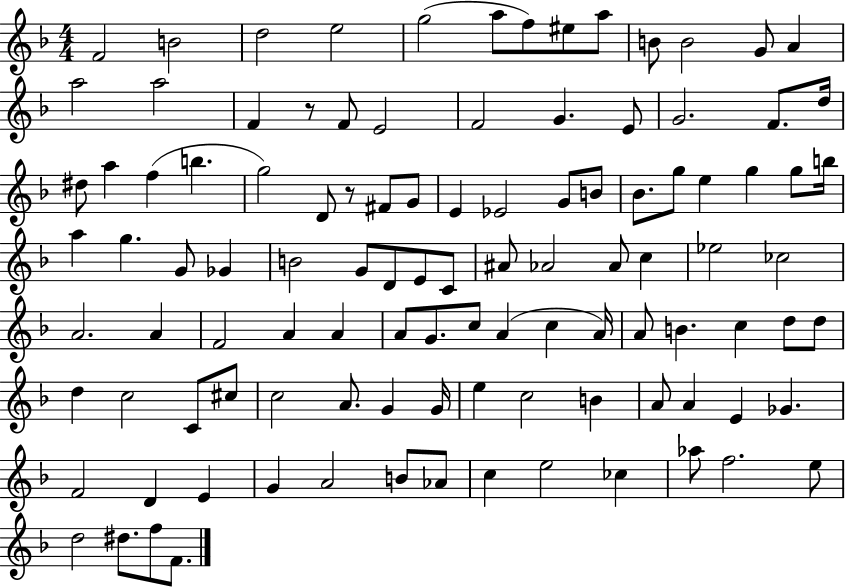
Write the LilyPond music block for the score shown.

{
  \clef treble
  \numericTimeSignature
  \time 4/4
  \key f \major
  f'2 b'2 | d''2 e''2 | g''2( a''8 f''8) eis''8 a''8 | b'8 b'2 g'8 a'4 | \break a''2 a''2 | f'4 r8 f'8 e'2 | f'2 g'4. e'8 | g'2. f'8. d''16 | \break dis''8 a''4 f''4( b''4. | g''2) d'8 r8 fis'8 g'8 | e'4 ees'2 g'8 b'8 | bes'8. g''8 e''4 g''4 g''8 b''16 | \break a''4 g''4. g'8 ges'4 | b'2 g'8 d'8 e'8 c'8 | ais'8 aes'2 aes'8 c''4 | ees''2 ces''2 | \break a'2. a'4 | f'2 a'4 a'4 | a'8 g'8. c''8 a'4( c''4 a'16) | a'8 b'4. c''4 d''8 d''8 | \break d''4 c''2 c'8 cis''8 | c''2 a'8. g'4 g'16 | e''4 c''2 b'4 | a'8 a'4 e'4 ges'4. | \break f'2 d'4 e'4 | g'4 a'2 b'8 aes'8 | c''4 e''2 ces''4 | aes''8 f''2. e''8 | \break d''2 dis''8. f''8 f'8. | \bar "|."
}